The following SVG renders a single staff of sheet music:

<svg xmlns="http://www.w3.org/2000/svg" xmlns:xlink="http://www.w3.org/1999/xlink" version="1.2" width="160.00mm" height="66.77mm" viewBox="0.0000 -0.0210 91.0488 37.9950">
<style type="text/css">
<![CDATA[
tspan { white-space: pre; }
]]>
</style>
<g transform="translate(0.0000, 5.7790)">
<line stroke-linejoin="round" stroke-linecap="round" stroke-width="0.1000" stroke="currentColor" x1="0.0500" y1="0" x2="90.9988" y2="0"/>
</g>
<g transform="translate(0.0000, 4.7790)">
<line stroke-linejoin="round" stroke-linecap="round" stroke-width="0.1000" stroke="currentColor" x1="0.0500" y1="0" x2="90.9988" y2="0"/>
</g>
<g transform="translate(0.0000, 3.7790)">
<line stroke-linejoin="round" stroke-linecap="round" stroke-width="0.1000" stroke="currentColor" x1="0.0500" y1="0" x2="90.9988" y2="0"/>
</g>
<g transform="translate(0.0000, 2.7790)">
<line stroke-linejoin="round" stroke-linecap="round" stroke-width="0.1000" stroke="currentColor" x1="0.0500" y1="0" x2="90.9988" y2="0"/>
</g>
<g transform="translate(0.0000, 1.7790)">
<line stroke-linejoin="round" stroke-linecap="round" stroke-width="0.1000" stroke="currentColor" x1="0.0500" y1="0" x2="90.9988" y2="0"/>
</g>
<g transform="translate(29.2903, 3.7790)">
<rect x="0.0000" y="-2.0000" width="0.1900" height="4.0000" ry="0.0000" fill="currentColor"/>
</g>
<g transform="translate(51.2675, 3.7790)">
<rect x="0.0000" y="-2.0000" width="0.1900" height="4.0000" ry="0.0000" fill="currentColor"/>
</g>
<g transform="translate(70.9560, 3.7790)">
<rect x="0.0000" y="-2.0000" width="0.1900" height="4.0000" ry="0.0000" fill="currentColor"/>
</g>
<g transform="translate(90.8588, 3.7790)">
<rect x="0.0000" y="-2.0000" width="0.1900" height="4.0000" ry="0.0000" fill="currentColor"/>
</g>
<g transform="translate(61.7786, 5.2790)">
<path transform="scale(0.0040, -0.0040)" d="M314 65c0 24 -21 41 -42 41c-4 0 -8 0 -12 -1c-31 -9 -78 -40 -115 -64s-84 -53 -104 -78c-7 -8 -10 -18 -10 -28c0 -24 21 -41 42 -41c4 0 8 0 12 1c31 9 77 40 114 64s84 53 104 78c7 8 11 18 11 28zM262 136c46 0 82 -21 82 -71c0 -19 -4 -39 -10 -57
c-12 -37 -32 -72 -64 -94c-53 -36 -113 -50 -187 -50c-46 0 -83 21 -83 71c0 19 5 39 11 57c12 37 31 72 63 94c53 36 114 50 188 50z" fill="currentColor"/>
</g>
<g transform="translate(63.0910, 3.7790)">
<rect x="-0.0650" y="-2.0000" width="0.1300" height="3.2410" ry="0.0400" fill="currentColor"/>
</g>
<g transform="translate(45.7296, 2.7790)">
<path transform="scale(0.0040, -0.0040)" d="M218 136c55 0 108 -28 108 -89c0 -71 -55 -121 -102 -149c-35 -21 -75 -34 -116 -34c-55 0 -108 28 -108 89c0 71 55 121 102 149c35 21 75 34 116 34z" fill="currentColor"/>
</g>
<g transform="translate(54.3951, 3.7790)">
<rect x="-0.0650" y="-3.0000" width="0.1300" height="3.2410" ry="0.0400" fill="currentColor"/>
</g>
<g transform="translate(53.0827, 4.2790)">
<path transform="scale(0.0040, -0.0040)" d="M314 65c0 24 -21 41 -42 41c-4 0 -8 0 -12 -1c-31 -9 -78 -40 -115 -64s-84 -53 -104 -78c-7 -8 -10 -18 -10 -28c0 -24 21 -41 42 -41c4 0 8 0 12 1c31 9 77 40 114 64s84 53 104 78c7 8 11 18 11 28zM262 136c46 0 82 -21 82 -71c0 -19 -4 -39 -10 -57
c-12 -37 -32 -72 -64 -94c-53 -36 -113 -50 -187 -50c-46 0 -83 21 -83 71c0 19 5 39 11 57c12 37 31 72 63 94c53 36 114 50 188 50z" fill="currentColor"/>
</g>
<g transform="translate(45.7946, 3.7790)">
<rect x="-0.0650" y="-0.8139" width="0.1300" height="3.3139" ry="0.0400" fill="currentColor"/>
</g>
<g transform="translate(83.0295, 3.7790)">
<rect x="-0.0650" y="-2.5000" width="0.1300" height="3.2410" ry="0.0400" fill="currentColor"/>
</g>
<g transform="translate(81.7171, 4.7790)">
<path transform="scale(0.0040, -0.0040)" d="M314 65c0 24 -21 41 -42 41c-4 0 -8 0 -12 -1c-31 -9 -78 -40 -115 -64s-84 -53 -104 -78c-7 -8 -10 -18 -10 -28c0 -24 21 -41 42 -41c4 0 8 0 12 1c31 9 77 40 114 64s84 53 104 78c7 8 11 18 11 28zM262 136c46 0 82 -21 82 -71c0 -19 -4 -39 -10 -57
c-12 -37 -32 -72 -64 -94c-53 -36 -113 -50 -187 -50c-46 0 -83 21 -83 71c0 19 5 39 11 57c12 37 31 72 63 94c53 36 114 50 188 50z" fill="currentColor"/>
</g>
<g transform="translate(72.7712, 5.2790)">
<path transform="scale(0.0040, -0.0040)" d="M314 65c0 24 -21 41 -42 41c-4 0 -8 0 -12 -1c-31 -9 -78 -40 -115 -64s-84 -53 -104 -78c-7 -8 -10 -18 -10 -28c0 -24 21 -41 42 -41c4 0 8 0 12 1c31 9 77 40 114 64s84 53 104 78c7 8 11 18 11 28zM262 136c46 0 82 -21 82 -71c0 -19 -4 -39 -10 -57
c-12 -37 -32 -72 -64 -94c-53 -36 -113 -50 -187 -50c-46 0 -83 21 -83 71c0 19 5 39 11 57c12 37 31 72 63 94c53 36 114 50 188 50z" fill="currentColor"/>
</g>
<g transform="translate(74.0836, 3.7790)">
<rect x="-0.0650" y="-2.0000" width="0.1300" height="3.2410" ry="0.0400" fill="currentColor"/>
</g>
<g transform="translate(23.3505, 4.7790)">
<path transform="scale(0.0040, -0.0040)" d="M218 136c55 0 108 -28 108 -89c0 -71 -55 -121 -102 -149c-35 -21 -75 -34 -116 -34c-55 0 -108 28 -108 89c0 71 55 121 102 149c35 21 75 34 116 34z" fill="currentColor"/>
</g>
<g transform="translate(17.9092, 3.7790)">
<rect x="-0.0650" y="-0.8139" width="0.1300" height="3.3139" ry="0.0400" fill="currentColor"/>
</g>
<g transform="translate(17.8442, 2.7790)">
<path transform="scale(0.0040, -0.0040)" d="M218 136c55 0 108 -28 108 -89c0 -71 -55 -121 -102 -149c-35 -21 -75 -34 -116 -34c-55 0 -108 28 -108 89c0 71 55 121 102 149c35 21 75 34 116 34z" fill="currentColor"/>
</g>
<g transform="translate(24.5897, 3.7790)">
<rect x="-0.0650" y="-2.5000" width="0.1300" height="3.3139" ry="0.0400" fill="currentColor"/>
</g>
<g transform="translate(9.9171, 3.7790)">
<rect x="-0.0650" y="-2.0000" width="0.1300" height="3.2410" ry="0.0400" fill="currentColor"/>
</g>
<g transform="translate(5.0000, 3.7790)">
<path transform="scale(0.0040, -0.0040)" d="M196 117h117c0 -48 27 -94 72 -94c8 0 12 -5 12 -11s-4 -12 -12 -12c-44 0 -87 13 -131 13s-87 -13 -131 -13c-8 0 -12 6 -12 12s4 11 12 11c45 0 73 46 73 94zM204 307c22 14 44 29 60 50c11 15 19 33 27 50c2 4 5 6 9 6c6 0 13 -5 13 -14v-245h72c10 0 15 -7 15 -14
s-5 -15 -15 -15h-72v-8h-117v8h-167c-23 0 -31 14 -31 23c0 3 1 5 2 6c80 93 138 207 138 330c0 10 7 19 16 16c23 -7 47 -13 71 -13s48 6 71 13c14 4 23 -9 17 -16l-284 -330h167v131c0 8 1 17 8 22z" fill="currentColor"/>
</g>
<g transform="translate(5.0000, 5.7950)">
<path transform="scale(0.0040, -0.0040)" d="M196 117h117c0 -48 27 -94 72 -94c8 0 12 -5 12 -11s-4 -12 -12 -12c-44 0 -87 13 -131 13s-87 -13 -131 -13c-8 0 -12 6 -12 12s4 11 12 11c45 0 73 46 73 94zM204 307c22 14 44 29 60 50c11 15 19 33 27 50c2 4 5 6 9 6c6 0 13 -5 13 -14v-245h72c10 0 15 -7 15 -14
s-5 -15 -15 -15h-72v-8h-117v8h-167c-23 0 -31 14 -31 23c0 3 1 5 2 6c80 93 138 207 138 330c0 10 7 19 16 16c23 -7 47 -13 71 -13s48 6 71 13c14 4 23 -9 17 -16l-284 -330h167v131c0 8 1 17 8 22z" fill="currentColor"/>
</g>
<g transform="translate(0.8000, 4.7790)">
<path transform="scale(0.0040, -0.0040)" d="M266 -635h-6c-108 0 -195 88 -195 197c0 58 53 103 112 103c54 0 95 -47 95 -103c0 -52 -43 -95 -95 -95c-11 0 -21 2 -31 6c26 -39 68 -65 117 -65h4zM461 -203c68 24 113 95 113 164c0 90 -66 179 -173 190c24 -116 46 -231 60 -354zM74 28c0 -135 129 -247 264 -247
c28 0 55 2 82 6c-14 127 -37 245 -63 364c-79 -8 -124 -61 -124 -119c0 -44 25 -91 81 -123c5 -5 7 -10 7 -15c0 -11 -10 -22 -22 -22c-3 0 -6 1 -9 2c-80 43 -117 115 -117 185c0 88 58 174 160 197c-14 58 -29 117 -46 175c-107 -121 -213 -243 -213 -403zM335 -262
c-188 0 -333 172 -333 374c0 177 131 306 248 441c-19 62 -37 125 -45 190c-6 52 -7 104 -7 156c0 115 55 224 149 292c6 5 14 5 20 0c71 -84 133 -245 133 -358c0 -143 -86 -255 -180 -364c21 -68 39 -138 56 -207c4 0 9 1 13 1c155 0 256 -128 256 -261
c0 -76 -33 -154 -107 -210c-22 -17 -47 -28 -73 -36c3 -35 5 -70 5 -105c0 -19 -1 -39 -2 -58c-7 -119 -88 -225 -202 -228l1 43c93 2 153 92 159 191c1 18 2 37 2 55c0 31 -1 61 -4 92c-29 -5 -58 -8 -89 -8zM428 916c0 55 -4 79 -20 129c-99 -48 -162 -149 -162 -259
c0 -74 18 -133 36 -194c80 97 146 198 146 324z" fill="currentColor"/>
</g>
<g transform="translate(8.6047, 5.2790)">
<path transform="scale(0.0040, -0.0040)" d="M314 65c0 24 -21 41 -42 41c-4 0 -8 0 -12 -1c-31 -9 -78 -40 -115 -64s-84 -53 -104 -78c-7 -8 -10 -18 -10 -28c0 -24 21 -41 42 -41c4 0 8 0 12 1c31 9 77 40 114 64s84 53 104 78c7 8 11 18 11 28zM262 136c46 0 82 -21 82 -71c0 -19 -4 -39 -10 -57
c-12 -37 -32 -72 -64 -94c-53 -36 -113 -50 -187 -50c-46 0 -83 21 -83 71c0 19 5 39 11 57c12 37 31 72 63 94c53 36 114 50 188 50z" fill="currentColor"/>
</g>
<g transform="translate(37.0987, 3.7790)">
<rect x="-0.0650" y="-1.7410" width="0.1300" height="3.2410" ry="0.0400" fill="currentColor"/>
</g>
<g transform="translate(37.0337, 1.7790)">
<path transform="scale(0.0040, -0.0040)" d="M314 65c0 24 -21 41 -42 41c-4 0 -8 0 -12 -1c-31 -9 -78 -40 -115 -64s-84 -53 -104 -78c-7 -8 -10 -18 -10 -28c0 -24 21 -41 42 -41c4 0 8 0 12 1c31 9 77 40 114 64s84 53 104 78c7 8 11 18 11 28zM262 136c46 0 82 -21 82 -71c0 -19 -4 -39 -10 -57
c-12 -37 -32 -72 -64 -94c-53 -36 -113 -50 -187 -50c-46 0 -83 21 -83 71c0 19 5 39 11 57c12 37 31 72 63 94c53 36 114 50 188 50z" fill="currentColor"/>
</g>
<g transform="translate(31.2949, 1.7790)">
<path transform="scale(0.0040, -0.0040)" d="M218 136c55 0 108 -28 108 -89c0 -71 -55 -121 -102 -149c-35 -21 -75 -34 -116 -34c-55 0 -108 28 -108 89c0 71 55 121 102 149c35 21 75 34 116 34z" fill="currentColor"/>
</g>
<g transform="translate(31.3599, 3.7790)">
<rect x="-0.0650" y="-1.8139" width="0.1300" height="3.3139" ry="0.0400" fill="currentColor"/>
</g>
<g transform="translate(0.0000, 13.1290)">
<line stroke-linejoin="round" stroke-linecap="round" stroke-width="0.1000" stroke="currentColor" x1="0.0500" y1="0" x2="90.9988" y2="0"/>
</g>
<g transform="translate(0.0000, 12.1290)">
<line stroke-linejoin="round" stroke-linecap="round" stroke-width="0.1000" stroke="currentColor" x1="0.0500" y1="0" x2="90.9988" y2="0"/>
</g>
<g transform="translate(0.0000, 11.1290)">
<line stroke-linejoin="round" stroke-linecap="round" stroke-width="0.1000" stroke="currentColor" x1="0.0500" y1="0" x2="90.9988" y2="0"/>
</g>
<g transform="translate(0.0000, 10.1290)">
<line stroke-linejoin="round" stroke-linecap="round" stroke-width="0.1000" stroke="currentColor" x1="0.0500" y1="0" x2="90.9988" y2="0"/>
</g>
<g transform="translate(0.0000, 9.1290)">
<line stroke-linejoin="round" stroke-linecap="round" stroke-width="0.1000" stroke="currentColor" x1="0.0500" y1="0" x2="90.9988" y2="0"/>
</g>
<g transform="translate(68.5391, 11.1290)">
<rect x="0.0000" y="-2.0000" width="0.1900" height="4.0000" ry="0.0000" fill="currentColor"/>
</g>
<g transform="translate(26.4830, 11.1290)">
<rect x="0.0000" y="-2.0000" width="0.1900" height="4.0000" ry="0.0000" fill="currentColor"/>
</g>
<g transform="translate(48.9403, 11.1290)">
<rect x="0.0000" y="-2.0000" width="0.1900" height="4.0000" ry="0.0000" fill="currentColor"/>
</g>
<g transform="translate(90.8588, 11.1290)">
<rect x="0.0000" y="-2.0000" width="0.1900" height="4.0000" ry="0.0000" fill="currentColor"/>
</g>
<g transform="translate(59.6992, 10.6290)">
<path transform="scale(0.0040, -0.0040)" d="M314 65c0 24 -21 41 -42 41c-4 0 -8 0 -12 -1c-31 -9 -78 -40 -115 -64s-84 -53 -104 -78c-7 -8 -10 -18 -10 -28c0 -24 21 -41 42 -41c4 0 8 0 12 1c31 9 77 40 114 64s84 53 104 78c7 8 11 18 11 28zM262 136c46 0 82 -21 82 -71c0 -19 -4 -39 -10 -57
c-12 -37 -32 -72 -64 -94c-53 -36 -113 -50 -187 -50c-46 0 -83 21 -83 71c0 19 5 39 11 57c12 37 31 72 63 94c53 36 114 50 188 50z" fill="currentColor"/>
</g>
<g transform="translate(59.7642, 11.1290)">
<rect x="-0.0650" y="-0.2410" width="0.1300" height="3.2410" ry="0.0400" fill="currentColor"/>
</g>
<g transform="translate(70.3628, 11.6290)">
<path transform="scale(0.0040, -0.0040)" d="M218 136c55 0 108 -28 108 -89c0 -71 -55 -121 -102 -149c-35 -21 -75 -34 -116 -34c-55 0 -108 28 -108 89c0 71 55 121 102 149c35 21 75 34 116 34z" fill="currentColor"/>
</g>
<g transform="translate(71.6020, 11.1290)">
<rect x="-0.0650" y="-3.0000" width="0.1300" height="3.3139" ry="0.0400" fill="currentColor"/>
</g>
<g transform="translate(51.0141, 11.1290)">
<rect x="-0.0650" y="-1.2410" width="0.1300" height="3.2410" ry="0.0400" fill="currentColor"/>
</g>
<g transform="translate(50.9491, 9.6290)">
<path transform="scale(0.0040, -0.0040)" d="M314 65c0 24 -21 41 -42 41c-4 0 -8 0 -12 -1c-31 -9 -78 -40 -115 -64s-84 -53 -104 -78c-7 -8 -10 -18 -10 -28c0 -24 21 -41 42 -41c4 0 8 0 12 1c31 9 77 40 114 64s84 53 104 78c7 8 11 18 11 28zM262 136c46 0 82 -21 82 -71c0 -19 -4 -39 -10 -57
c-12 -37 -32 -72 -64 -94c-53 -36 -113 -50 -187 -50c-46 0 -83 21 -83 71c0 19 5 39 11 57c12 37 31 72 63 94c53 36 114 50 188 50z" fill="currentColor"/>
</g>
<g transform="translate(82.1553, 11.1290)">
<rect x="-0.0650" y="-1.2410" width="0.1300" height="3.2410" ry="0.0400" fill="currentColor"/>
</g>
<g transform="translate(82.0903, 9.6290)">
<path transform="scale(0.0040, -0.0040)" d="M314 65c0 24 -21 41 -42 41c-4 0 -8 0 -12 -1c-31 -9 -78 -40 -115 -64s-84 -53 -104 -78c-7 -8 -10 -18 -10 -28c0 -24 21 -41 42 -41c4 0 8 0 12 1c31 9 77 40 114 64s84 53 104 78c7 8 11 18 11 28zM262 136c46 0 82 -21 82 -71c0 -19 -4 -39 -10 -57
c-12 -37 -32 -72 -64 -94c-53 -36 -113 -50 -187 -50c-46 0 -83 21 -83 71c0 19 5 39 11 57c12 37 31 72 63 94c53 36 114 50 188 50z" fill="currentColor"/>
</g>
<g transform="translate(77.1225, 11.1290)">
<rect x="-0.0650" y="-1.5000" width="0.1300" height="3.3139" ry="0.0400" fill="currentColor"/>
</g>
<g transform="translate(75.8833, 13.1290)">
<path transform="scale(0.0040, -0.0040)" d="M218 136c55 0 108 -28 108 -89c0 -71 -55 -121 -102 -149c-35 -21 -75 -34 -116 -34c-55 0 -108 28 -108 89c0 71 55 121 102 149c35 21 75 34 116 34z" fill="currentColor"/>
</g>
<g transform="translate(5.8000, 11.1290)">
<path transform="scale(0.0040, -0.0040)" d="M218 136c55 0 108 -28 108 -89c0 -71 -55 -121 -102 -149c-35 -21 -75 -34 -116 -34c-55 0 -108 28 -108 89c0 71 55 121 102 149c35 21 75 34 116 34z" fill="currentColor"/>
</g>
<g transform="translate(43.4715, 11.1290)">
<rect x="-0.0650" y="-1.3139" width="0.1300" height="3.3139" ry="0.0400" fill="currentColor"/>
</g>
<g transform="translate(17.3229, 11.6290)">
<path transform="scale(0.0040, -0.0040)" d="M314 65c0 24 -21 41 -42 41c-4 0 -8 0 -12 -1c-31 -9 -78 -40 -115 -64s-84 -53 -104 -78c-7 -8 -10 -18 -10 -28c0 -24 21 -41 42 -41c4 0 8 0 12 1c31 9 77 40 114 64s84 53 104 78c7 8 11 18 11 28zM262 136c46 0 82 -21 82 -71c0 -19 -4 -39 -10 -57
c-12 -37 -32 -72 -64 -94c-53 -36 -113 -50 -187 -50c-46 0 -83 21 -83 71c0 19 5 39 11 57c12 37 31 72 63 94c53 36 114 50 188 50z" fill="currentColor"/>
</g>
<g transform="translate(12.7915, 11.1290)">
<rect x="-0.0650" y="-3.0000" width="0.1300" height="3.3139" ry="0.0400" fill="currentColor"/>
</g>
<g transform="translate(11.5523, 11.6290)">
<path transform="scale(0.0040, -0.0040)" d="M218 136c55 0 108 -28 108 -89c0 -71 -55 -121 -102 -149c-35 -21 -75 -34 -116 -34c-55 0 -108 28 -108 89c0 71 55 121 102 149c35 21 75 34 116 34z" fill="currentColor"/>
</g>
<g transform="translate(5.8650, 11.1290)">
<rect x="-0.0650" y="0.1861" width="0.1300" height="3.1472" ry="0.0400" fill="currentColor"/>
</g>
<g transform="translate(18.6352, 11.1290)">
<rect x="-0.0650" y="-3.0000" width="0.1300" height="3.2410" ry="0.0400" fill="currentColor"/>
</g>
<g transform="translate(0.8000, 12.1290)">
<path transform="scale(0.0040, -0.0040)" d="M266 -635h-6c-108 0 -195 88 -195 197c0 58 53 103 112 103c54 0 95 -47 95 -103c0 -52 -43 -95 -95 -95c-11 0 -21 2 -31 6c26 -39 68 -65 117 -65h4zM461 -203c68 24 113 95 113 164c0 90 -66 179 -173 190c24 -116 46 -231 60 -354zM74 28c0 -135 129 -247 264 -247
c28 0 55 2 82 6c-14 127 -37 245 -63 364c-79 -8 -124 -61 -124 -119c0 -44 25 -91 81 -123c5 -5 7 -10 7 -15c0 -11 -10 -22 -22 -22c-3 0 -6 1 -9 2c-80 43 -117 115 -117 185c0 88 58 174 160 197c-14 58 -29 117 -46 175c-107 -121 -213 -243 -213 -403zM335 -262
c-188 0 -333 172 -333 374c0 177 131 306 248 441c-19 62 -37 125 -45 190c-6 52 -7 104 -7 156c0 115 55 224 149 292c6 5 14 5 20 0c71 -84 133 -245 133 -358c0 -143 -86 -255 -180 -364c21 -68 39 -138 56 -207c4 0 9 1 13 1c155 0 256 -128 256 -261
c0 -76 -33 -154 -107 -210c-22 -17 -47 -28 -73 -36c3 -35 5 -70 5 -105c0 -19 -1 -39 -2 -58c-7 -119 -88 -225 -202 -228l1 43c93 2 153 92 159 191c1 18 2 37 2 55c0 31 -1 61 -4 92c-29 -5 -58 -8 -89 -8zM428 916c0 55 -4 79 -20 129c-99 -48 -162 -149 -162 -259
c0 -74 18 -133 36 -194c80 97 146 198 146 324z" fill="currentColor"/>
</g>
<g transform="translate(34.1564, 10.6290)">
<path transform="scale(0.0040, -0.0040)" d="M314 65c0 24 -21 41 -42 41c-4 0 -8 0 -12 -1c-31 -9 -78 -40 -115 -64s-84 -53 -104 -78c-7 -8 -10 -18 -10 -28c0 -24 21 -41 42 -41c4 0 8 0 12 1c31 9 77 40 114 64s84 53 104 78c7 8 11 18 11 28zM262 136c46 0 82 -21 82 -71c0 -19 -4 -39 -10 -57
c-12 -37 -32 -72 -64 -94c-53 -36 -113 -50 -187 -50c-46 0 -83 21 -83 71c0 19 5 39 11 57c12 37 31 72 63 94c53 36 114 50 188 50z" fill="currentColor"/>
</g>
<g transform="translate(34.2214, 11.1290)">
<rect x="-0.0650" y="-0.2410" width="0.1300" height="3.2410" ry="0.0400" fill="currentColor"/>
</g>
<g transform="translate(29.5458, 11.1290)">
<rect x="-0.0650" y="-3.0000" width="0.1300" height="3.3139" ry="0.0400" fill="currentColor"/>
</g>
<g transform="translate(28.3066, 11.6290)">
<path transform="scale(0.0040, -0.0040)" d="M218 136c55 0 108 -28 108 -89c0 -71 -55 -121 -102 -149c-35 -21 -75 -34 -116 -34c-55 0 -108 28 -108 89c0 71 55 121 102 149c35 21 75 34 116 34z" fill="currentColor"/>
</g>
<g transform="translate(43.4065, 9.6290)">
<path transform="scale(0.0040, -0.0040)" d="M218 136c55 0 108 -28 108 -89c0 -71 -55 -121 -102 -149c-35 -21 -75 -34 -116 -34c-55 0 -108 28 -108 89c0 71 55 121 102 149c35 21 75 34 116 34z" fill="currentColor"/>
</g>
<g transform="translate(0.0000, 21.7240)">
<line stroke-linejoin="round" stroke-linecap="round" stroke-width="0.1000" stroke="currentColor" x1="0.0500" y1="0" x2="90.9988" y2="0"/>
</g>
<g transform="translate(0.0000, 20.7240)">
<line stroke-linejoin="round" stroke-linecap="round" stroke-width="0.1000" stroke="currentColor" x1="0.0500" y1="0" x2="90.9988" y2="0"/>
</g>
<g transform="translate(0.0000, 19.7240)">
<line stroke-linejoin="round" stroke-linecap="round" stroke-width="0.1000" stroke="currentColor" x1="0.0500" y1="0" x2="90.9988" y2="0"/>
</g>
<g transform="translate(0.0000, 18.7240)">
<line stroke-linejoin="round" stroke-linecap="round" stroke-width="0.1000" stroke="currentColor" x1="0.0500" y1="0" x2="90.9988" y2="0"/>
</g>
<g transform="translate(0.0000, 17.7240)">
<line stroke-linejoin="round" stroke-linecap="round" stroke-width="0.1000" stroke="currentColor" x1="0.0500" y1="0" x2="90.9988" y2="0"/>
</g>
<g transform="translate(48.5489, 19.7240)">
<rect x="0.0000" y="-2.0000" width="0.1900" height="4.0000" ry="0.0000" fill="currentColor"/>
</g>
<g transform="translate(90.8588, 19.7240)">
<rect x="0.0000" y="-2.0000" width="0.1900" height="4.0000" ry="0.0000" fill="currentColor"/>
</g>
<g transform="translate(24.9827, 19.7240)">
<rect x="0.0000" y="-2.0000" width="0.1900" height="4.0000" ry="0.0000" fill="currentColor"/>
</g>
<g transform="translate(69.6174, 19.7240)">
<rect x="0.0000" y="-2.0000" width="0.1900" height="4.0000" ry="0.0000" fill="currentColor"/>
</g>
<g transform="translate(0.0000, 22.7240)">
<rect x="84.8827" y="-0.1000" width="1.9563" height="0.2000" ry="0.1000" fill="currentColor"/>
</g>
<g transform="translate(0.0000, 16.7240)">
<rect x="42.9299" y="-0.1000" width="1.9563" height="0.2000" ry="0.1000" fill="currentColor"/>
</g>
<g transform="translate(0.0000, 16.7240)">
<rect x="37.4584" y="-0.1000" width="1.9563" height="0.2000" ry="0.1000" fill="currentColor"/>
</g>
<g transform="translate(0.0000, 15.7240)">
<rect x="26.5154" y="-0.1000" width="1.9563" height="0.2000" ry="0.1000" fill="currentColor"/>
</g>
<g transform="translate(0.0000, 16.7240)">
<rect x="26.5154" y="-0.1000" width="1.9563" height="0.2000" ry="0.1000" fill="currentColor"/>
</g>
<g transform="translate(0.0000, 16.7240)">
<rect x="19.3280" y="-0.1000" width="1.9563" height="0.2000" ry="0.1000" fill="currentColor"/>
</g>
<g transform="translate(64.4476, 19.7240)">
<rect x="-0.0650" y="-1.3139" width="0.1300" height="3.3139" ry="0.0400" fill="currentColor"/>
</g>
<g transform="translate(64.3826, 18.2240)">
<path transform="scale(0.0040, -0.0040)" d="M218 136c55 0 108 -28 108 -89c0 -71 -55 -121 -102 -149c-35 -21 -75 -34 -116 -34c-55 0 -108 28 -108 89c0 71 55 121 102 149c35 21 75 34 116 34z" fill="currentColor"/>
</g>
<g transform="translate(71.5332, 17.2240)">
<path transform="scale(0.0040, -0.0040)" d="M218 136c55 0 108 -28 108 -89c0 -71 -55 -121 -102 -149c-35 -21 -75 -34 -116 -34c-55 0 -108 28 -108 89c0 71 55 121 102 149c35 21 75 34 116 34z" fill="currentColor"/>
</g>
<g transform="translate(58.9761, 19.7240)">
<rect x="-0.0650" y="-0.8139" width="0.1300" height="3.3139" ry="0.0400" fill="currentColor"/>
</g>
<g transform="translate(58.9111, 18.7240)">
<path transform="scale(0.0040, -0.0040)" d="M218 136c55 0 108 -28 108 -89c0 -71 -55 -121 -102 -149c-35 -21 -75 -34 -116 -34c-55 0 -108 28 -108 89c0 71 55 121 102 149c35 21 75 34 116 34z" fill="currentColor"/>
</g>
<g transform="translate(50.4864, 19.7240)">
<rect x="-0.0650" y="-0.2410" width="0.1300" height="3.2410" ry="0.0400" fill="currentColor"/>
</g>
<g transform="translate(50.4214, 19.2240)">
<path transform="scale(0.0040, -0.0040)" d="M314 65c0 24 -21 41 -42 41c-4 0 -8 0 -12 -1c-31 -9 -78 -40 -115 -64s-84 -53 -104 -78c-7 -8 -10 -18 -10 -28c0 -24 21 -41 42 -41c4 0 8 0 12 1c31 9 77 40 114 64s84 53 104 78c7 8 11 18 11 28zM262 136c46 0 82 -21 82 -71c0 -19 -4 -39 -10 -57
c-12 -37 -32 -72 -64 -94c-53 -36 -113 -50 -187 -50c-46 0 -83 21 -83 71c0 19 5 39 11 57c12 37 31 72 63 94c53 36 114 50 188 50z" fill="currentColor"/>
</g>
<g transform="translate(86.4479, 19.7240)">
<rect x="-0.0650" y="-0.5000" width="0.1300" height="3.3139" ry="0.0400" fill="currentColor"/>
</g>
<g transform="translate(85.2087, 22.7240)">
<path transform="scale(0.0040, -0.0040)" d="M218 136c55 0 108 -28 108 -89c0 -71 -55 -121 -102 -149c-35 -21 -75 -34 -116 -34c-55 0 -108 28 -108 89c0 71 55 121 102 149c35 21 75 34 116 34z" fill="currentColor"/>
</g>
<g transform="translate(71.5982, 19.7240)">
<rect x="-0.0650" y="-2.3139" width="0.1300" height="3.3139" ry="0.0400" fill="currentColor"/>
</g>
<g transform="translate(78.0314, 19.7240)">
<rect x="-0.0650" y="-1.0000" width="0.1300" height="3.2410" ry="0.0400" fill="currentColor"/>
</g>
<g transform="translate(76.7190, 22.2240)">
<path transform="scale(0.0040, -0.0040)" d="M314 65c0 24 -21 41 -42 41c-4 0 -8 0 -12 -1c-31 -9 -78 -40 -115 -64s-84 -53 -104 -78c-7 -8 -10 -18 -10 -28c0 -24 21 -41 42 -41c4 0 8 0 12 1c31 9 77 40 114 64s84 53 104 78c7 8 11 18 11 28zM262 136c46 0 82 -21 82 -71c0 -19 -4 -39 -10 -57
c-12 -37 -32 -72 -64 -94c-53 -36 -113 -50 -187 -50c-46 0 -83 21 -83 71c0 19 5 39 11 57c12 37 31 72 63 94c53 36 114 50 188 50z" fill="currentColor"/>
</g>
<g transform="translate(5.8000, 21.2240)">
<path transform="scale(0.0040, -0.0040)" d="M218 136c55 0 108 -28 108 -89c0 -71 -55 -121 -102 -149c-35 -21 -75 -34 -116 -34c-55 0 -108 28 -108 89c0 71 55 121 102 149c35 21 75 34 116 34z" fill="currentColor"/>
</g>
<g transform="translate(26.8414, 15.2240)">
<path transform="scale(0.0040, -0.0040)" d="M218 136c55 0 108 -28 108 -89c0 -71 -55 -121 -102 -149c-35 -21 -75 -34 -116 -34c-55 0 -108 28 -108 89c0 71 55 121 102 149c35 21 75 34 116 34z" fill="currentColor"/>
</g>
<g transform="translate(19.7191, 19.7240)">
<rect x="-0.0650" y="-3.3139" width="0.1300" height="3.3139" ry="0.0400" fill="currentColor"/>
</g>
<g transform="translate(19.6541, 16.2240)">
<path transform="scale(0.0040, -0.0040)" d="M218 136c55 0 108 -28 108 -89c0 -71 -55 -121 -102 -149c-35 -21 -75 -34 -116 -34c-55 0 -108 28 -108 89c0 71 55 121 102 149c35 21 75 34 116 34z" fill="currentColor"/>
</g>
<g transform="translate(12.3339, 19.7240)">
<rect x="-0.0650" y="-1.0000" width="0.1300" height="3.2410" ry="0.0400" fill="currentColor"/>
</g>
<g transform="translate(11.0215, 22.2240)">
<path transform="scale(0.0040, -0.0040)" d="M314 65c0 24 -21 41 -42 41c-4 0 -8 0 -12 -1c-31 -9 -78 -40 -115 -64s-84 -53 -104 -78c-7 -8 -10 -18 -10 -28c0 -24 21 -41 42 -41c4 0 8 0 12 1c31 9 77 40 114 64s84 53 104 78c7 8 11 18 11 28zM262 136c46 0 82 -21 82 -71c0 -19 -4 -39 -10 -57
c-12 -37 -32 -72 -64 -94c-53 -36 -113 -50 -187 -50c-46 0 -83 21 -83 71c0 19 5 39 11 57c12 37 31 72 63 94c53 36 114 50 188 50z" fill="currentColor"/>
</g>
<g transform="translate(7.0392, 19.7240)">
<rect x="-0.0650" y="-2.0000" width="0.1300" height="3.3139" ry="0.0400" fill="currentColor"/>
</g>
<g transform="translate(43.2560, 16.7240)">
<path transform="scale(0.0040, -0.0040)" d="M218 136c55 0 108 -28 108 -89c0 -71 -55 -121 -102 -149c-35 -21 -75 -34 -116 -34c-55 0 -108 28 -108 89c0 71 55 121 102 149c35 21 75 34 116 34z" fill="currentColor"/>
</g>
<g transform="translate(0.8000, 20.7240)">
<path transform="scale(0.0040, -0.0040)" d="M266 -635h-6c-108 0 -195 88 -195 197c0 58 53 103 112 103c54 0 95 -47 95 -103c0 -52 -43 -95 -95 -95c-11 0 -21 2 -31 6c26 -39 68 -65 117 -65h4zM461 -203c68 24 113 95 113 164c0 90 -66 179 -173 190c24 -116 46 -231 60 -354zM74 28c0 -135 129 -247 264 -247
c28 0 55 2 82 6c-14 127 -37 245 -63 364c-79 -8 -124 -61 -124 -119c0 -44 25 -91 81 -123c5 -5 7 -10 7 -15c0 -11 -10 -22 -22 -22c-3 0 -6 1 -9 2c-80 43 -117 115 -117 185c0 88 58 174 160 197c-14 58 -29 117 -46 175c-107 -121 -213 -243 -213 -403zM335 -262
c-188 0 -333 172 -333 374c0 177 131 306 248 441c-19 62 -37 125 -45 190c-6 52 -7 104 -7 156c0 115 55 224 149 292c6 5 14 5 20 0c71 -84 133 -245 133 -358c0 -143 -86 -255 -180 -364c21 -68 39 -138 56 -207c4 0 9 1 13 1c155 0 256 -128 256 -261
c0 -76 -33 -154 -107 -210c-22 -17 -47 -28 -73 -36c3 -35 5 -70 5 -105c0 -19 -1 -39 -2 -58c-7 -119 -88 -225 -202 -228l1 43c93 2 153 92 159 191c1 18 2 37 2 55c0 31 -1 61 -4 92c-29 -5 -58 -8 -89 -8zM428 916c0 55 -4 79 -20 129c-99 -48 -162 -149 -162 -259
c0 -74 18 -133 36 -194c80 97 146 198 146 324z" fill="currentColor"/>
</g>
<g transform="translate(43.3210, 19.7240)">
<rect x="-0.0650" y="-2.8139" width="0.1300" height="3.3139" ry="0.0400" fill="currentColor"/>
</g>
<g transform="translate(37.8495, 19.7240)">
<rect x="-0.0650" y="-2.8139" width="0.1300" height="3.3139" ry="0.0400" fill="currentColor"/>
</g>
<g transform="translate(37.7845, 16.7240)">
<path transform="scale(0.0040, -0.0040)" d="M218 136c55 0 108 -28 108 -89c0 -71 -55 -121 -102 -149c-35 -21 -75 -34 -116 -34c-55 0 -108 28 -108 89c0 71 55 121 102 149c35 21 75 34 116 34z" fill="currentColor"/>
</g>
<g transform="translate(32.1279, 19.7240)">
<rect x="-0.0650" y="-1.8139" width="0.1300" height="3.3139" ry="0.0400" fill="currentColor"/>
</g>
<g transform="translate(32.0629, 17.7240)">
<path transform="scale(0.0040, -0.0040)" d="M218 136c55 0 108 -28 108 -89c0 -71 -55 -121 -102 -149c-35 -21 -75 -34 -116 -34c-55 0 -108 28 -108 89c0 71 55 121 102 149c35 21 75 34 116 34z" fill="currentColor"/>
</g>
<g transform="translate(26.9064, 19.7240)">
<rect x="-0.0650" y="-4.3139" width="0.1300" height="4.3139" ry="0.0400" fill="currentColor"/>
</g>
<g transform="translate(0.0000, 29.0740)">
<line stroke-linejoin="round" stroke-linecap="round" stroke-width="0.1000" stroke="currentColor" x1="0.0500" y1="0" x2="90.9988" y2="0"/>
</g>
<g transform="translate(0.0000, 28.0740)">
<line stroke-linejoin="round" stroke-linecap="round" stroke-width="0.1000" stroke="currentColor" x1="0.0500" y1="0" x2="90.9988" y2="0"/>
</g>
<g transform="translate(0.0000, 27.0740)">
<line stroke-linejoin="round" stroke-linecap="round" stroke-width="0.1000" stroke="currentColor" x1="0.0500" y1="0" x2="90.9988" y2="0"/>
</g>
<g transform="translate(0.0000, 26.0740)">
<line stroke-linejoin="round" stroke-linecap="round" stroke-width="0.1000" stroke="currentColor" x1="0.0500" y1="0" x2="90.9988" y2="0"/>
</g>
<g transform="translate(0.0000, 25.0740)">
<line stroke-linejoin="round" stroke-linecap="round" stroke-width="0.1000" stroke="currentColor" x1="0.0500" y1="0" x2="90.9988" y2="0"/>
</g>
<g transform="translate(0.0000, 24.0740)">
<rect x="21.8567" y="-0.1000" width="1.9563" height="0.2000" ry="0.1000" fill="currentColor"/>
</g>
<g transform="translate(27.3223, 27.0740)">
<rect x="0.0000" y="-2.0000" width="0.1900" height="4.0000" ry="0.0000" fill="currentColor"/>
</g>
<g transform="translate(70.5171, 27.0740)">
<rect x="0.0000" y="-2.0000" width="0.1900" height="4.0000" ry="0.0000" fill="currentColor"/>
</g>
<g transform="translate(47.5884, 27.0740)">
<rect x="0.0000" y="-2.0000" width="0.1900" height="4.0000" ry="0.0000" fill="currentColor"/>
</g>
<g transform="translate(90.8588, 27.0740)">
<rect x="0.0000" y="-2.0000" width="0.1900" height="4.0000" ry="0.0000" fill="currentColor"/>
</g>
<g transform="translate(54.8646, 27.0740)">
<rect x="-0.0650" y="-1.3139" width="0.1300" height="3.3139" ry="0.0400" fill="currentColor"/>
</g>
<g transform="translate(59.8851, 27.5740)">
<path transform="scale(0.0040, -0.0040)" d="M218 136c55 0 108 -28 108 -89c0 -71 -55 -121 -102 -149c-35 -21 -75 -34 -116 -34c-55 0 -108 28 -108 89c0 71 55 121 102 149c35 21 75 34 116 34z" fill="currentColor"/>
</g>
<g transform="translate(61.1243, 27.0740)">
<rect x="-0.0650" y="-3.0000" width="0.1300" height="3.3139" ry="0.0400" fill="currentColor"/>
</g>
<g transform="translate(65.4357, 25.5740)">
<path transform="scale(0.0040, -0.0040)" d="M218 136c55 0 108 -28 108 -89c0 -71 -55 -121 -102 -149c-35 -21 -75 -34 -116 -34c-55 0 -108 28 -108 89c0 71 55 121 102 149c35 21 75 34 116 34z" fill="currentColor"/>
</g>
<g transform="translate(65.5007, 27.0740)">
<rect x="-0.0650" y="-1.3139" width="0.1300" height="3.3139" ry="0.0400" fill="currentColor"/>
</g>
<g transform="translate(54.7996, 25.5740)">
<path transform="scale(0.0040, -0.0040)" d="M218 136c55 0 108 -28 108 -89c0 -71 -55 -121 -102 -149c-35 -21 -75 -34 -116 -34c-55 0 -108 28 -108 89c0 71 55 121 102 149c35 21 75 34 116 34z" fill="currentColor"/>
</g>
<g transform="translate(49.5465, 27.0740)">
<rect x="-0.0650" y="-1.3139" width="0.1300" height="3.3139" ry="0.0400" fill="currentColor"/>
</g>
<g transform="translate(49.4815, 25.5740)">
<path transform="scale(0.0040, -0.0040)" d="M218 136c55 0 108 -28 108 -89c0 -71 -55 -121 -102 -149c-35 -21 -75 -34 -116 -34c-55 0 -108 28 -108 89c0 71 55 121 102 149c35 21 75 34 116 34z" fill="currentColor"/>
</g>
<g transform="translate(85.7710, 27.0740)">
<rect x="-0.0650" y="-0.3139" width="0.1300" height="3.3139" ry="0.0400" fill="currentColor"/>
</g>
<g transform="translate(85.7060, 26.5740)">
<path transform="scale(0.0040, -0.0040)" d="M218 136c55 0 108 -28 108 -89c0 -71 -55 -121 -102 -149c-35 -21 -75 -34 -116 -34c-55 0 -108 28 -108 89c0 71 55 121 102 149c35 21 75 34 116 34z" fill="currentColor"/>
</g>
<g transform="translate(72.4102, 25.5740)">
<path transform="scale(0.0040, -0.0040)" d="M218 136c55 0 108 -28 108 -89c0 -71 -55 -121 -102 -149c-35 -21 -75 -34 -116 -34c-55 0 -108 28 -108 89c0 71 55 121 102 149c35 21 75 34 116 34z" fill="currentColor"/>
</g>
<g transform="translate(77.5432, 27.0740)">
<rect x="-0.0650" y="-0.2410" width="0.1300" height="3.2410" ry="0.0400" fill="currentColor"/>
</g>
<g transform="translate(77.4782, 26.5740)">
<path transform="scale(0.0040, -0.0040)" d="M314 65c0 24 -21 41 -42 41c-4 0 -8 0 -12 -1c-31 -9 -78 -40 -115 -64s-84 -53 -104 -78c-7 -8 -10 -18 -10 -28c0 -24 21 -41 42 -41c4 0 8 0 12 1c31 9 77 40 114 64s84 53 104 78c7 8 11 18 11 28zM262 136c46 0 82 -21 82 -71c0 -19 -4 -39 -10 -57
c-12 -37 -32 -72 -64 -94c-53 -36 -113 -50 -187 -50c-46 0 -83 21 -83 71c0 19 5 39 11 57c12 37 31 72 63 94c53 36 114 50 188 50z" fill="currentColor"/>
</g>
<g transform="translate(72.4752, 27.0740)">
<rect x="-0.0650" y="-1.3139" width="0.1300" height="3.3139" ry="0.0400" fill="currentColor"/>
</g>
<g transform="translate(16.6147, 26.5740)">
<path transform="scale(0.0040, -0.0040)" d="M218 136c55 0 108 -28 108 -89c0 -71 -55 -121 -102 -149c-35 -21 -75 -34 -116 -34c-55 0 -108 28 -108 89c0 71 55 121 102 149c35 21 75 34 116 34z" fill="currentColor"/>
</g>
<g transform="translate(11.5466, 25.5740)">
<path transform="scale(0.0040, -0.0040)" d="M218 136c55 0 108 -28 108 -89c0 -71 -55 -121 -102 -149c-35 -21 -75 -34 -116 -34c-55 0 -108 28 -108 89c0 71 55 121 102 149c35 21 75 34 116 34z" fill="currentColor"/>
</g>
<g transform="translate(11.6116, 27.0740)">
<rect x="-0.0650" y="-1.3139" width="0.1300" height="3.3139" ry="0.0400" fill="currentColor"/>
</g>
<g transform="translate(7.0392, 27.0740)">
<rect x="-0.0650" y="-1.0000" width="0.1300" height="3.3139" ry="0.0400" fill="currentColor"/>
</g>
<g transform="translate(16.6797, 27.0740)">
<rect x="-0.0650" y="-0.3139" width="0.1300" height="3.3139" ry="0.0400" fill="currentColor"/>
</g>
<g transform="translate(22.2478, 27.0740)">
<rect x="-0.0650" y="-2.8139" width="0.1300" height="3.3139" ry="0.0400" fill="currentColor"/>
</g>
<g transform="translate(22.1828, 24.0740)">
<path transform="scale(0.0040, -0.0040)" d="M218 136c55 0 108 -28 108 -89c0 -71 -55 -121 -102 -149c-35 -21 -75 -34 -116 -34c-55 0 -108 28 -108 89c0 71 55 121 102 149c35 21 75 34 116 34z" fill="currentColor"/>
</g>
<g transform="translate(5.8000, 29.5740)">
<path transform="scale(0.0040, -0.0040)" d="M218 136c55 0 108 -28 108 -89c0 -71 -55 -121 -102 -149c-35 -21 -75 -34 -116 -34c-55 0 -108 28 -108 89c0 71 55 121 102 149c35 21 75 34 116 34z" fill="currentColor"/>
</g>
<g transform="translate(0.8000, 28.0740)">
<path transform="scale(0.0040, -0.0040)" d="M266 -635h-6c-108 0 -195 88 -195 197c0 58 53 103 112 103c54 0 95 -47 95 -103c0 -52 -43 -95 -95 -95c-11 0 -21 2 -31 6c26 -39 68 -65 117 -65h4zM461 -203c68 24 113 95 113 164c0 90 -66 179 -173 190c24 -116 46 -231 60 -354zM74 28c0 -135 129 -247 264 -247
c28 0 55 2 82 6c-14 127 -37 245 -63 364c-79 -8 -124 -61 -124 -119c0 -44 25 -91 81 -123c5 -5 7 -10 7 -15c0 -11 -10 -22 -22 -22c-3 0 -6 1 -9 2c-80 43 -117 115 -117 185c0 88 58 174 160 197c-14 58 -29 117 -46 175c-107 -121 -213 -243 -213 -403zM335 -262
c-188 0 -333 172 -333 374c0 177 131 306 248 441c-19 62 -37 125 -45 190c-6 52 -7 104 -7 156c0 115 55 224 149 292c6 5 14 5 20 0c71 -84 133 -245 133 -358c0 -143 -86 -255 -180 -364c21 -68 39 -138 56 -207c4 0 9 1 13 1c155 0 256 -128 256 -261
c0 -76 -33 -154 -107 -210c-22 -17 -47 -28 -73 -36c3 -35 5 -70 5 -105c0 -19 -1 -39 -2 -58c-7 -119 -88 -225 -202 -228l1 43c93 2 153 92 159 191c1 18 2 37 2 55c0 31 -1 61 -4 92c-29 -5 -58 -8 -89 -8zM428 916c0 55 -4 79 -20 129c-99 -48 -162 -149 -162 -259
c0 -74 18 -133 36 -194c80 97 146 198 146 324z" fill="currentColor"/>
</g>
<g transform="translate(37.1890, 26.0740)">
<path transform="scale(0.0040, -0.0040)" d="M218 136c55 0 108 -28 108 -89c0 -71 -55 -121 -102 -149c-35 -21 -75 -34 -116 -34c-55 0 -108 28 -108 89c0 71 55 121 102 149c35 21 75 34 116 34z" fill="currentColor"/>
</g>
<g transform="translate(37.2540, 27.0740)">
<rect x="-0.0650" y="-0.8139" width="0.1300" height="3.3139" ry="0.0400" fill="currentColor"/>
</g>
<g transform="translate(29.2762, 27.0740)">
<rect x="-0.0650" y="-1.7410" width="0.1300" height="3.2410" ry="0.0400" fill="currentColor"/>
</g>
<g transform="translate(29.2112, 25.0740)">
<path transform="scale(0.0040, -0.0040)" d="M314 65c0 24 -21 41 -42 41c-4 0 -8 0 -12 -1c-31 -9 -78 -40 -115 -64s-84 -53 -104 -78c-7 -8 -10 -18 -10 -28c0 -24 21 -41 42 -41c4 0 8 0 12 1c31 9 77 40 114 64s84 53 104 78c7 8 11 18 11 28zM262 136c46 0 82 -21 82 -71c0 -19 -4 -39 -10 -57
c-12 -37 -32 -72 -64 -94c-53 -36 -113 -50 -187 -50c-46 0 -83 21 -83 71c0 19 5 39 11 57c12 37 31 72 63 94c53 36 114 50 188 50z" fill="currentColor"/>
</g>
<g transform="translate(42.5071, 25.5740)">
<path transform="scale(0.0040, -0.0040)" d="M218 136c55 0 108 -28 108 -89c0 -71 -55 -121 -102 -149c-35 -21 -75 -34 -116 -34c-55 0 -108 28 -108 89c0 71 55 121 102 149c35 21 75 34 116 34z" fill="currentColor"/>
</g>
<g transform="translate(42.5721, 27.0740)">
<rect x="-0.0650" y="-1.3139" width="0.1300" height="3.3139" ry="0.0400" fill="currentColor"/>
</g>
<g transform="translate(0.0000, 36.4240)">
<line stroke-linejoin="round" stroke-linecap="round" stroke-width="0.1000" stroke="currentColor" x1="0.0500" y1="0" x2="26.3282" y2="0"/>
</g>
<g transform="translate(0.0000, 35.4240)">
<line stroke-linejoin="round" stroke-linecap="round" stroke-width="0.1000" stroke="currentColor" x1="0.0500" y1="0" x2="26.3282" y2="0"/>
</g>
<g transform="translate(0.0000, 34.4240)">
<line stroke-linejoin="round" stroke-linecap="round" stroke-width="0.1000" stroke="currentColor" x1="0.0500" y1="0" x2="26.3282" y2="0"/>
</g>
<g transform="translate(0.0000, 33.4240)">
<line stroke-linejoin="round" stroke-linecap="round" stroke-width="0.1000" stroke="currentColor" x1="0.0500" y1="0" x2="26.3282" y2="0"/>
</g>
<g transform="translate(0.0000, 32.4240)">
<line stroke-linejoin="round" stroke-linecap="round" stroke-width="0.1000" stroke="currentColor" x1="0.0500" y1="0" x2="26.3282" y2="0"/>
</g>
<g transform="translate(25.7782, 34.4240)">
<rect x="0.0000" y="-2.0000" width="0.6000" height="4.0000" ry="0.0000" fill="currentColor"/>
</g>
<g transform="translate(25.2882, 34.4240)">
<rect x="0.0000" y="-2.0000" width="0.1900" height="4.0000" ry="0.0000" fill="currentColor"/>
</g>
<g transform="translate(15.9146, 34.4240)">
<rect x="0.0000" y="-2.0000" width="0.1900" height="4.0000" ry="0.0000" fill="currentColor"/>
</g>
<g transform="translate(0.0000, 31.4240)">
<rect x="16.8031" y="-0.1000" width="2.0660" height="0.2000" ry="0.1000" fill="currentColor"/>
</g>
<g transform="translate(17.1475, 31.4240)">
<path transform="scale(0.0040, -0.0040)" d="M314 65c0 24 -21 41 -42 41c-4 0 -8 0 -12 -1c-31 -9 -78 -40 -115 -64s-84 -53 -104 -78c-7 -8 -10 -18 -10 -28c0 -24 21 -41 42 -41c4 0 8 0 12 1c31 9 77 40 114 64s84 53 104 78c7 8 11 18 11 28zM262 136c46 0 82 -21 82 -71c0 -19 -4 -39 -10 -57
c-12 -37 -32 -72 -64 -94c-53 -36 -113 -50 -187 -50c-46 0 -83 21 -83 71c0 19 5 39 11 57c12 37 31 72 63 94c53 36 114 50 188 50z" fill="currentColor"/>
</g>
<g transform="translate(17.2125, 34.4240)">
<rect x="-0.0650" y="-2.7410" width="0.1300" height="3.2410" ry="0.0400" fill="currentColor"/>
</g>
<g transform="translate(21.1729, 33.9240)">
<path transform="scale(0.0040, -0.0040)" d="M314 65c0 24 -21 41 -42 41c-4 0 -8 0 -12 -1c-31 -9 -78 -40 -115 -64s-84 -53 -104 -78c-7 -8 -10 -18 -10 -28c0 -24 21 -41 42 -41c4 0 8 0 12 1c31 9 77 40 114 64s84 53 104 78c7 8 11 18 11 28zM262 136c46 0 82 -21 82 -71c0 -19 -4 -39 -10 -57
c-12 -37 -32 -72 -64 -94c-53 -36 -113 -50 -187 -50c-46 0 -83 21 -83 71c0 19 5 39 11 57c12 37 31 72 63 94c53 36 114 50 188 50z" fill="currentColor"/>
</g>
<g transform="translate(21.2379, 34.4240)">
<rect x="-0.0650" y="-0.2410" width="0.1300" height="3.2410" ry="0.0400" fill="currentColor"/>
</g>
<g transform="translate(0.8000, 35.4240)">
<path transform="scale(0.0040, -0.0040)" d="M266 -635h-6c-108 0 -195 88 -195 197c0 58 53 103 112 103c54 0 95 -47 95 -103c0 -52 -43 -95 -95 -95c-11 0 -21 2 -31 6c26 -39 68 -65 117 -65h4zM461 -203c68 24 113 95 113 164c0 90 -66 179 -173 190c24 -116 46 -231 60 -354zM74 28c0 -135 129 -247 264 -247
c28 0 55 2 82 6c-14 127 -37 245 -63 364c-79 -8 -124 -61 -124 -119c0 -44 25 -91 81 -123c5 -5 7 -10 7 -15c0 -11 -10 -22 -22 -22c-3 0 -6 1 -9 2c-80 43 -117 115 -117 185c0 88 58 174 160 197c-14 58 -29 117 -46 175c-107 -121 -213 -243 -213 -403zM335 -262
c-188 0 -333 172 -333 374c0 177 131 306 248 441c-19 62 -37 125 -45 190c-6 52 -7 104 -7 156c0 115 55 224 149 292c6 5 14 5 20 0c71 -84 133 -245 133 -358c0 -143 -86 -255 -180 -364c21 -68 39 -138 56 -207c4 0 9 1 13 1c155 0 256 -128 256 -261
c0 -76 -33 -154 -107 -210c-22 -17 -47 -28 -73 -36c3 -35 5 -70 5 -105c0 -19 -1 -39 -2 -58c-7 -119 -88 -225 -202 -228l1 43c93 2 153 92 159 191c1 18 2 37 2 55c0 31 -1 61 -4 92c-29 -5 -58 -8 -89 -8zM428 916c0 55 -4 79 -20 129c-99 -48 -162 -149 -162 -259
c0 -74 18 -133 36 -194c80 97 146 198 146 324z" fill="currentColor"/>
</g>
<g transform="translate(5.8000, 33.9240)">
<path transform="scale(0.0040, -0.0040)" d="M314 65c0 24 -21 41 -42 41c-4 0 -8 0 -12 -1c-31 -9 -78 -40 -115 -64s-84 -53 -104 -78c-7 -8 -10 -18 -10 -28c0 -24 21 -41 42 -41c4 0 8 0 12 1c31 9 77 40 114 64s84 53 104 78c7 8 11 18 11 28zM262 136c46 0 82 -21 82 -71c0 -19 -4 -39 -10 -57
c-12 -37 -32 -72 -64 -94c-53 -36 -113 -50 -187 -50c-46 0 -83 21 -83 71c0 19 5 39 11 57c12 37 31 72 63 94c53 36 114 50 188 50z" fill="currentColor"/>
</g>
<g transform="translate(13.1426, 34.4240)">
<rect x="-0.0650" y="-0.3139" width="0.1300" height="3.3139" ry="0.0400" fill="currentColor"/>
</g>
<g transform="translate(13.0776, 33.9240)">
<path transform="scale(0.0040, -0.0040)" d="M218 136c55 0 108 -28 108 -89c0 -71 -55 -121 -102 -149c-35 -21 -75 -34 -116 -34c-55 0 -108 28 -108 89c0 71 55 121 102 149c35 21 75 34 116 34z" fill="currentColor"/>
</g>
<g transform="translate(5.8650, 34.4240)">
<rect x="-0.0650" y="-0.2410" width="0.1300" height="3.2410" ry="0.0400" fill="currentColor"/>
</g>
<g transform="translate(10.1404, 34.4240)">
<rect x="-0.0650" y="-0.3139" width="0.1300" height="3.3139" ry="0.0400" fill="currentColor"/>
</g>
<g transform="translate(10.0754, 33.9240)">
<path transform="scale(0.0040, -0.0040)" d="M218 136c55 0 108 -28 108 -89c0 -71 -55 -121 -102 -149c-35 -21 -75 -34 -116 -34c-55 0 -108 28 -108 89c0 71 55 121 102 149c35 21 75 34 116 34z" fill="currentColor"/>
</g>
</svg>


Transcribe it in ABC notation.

X:1
T:
M:4/4
L:1/8
K:C
F4 d2 G2 | f2 f4 d2 | A4 F4 | F4 G4 |
B2 A2 A4 | A2 c4 e2 | e4 c4 | A2 E2 e4 |
F2 D4 b2 | d'2 f2 a2 a2 | c4 d2 e2 | g2 D4 C2 |
D2 e2 c2 a2 | f4 d2 e2 | e2 e2 A2 e2 | e2 c4 c2 |
c4 c2 c2 | a4 c4 |]